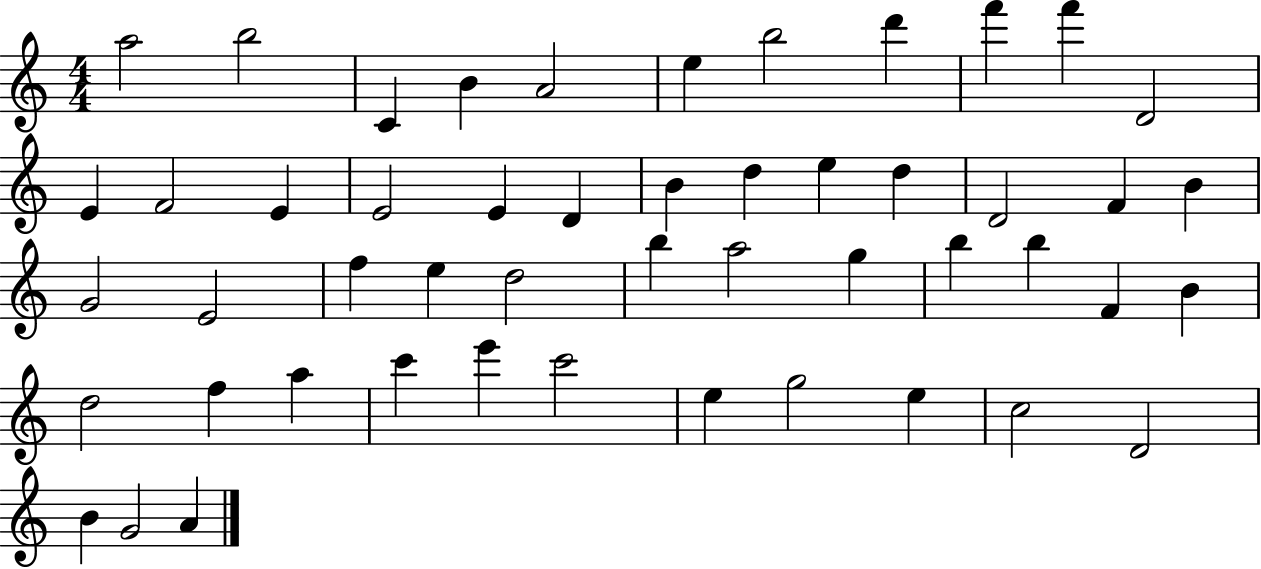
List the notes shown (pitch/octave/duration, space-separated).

A5/h B5/h C4/q B4/q A4/h E5/q B5/h D6/q F6/q F6/q D4/h E4/q F4/h E4/q E4/h E4/q D4/q B4/q D5/q E5/q D5/q D4/h F4/q B4/q G4/h E4/h F5/q E5/q D5/h B5/q A5/h G5/q B5/q B5/q F4/q B4/q D5/h F5/q A5/q C6/q E6/q C6/h E5/q G5/h E5/q C5/h D4/h B4/q G4/h A4/q